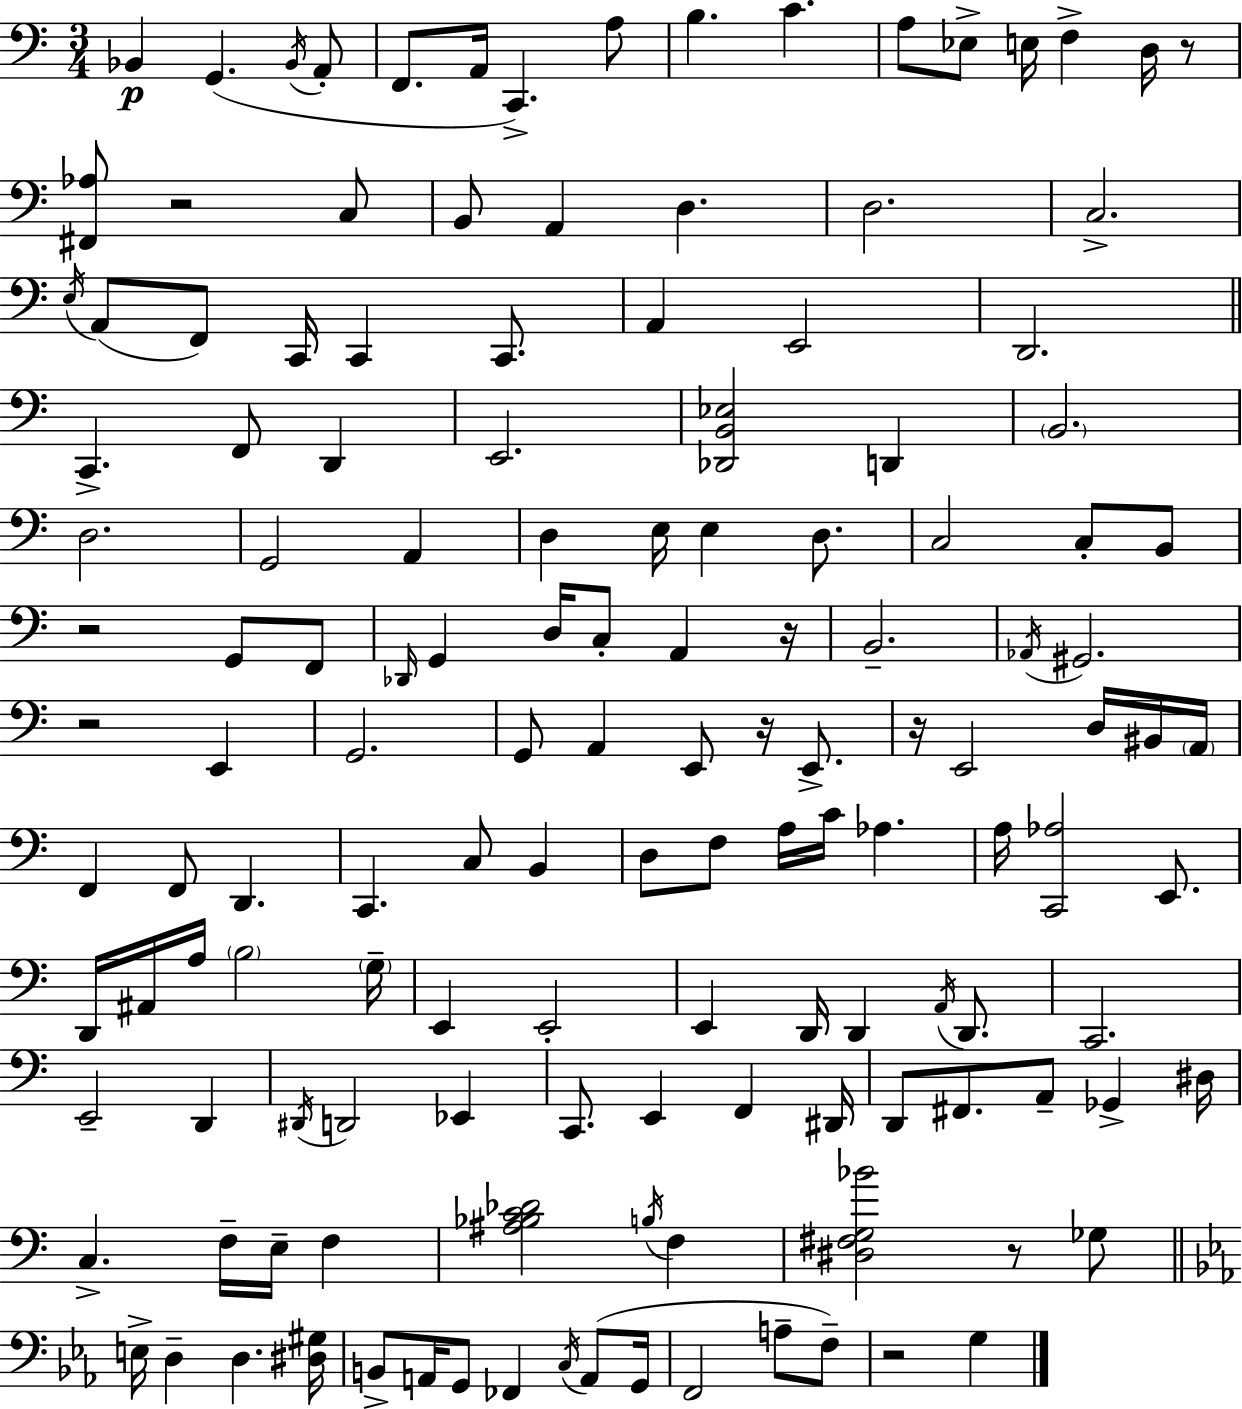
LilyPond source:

{
  \clef bass
  \numericTimeSignature
  \time 3/4
  \key c \major
  bes,4\p g,4.( \acciaccatura { bes,16 } a,8-. | f,8. a,16 c,4.->) a8 | b4. c'4. | a8 ees8-> e16 f4-> d16 r8 | \break <fis, aes>8 r2 c8 | b,8 a,4 d4. | d2. | c2.-> | \break \acciaccatura { e16 }( a,8 f,8) c,16 c,4 c,8. | a,4 e,2 | d,2. | \bar "||" \break \key a \minor c,4.-> f,8 d,4 | e,2. | <des, b, ees>2 d,4 | \parenthesize b,2. | \break d2. | g,2 a,4 | d4 e16 e4 d8. | c2 c8-. b,8 | \break r2 g,8 f,8 | \grace { des,16 } g,4 d16 c8-. a,4 r16 | b,2.-- | \acciaccatura { aes,16 } gis,2. | \break r2 e,4 | g,2. | g,8 a,4 e,8 r16 e,8.-> | r16 e,2 d16 bis,16 \parenthesize a,16 | \break f,4 f,8 d,4. | c,4. c8 b,4 | d8 f8 a16 c'16 aes4. | a16 <c, aes>2 e,8. | \break d,16 ais,16 a16 \parenthesize b2 \parenthesize g16-- | e,4 e,2-. | e,4 d,16 d,4 \acciaccatura { a,16 } d,8. | c,2. | \break e,2-- d,4 | \acciaccatura { dis,16 } d,2 ees,4 | c,8. e,4 f,4 dis,16 | d,8 fis,8. a,8-- ges,4-> dis16 | \break c4.-> f16-- e16-- f4 | <ais bes c' des'>2 \acciaccatura { b16 } f4 | <dis fis g bes'>2 r8 ges8 | \bar "||" \break \key ees \major e16-> d4-- d4. <dis gis>16 | b,8-> a,16 g,8 fes,4 \acciaccatura { c16 } a,8( g,16 | f,2 a8-- f8--) | r2 g4 | \break \bar "|."
}